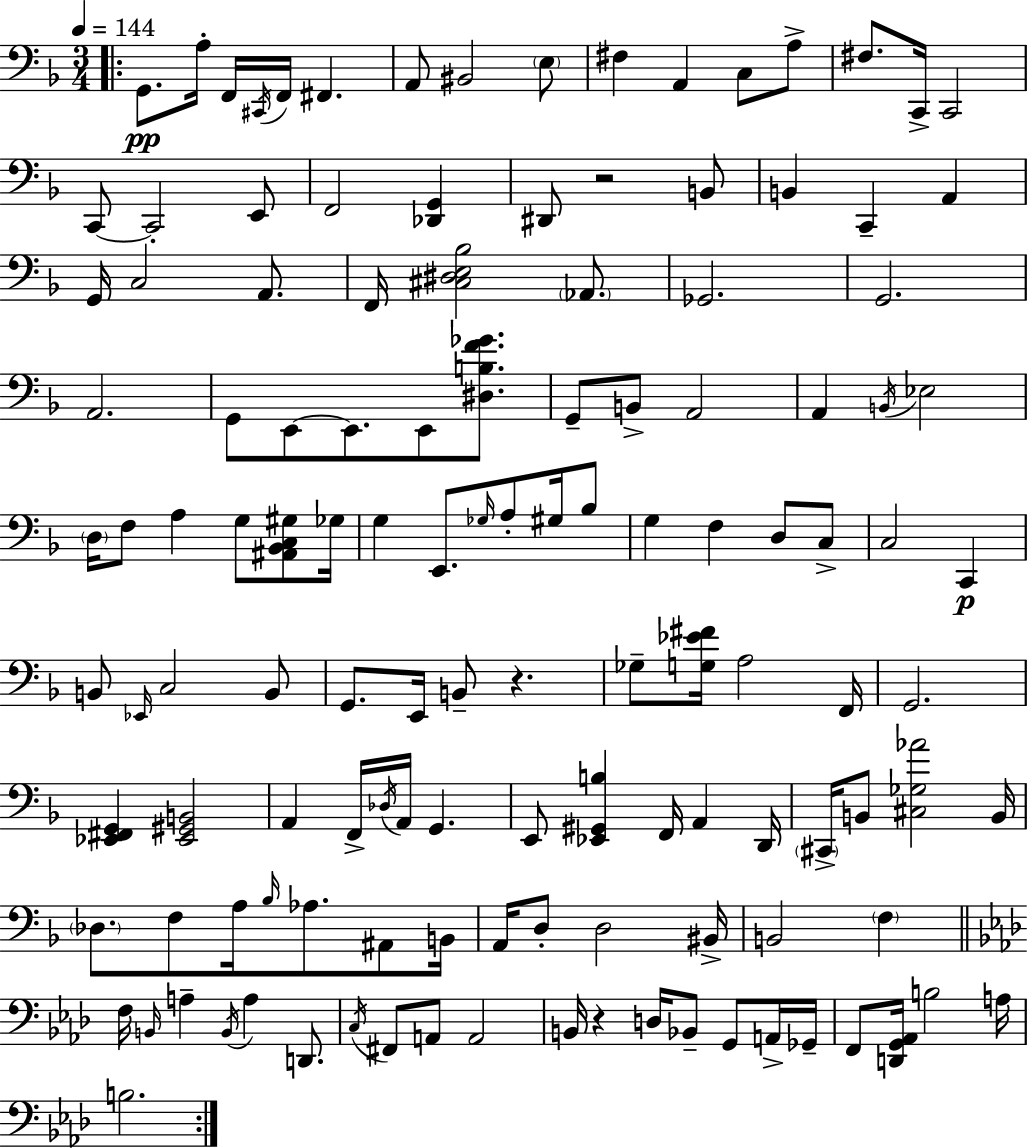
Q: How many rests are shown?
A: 3